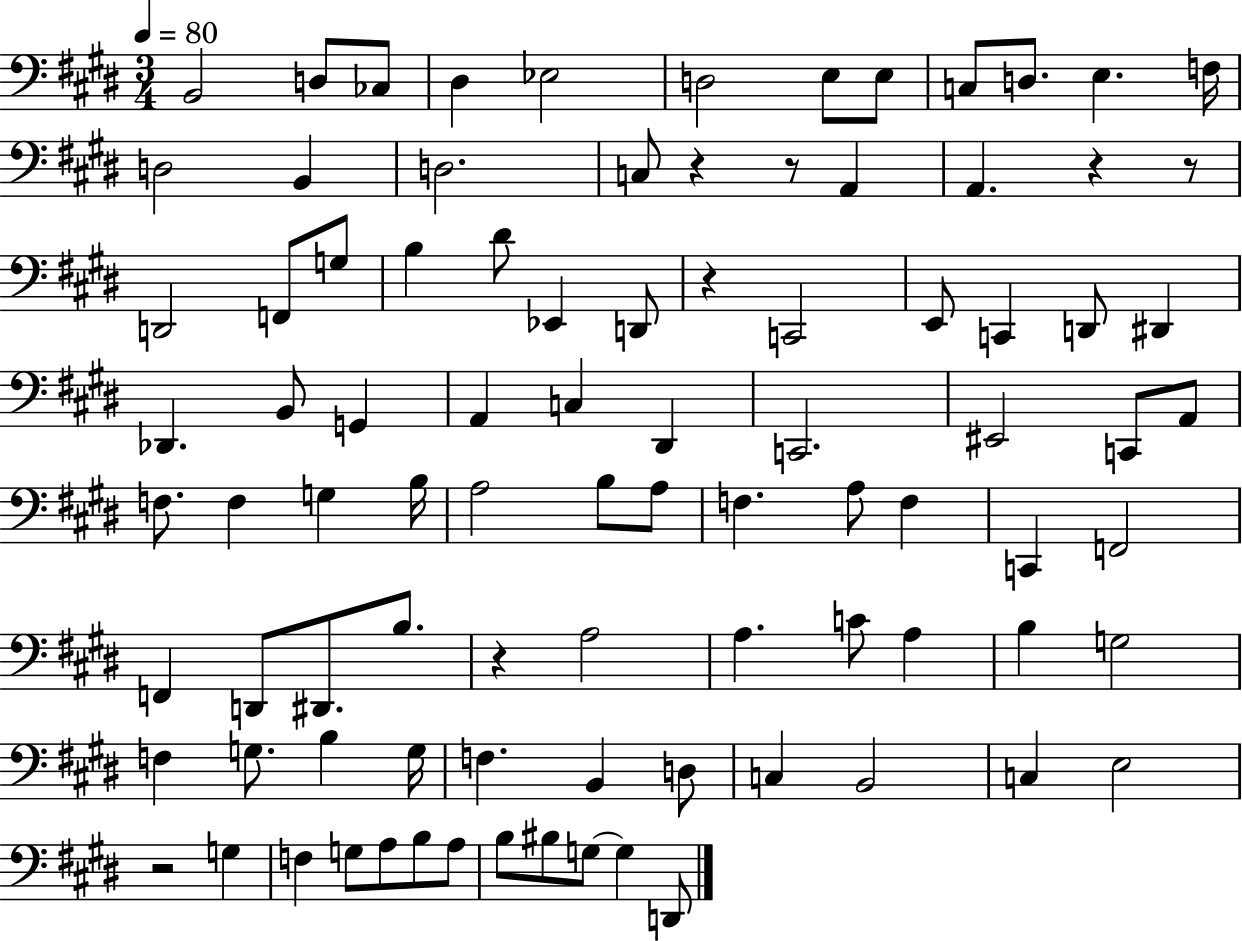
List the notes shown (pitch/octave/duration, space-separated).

B2/h D3/e Cb3/e D#3/q Eb3/h D3/h E3/e E3/e C3/e D3/e. E3/q. F3/s D3/h B2/q D3/h. C3/e R/q R/e A2/q A2/q. R/q R/e D2/h F2/e G3/e B3/q D#4/e Eb2/q D2/e R/q C2/h E2/e C2/q D2/e D#2/q Db2/q. B2/e G2/q A2/q C3/q D#2/q C2/h. E#2/h C2/e A2/e F3/e. F3/q G3/q B3/s A3/h B3/e A3/e F3/q. A3/e F3/q C2/q F2/h F2/q D2/e D#2/e. B3/e. R/q A3/h A3/q. C4/e A3/q B3/q G3/h F3/q G3/e. B3/q G3/s F3/q. B2/q D3/e C3/q B2/h C3/q E3/h R/h G3/q F3/q G3/e A3/e B3/e A3/e B3/e B#3/e G3/e G3/q D2/e